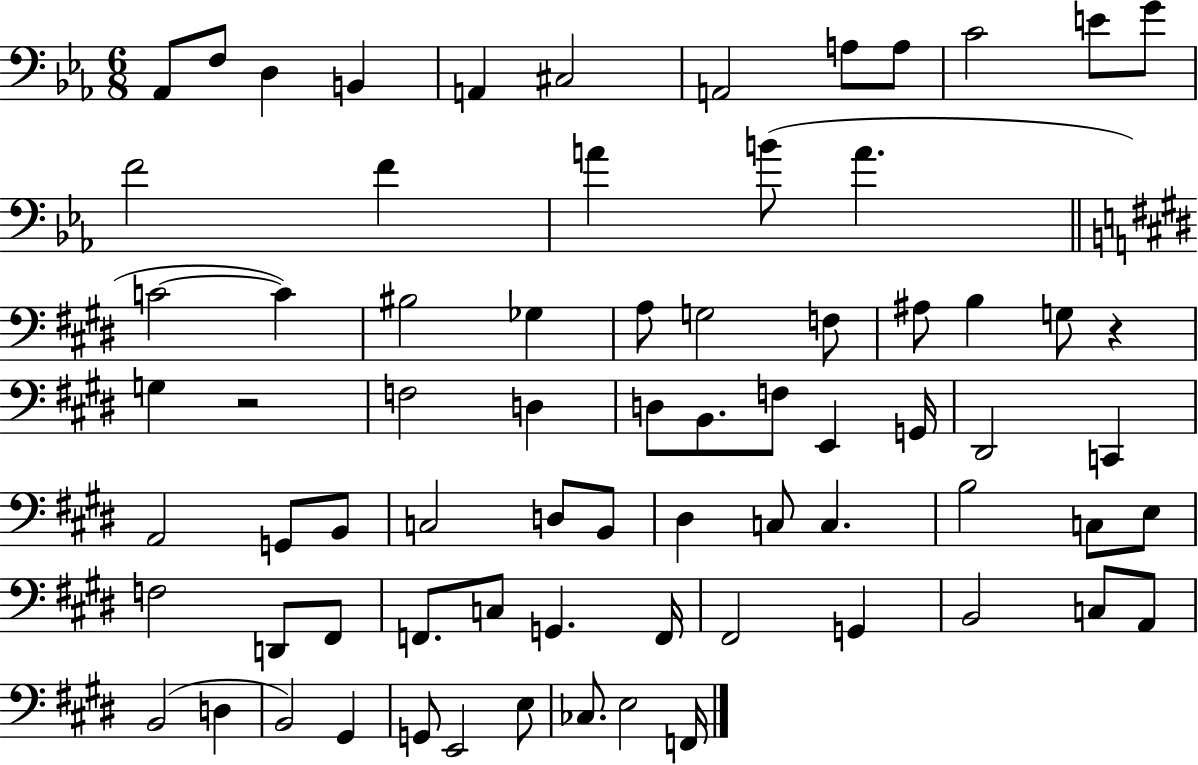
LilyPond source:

{
  \clef bass
  \numericTimeSignature
  \time 6/8
  \key ees \major
  aes,8 f8 d4 b,4 | a,4 cis2 | a,2 a8 a8 | c'2 e'8 g'8 | \break f'2 f'4 | a'4 b'8( a'4. | \bar "||" \break \key e \major c'2~ c'4) | bis2 ges4 | a8 g2 f8 | ais8 b4 g8 r4 | \break g4 r2 | f2 d4 | d8 b,8. f8 e,4 g,16 | dis,2 c,4 | \break a,2 g,8 b,8 | c2 d8 b,8 | dis4 c8 c4. | b2 c8 e8 | \break f2 d,8 fis,8 | f,8. c8 g,4. f,16 | fis,2 g,4 | b,2 c8 a,8 | \break b,2( d4 | b,2) gis,4 | g,8 e,2 e8 | ces8. e2 f,16 | \break \bar "|."
}